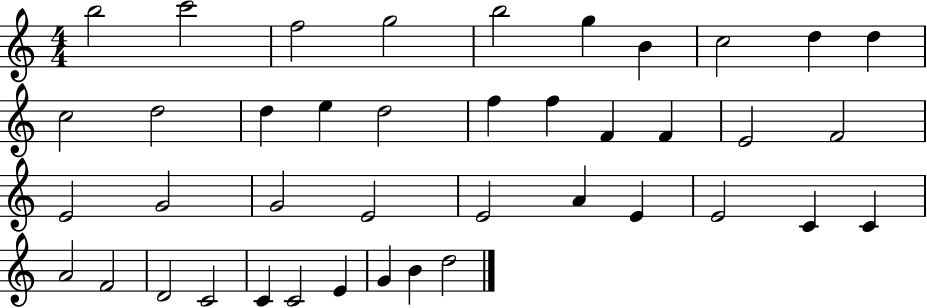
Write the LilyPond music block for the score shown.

{
  \clef treble
  \numericTimeSignature
  \time 4/4
  \key c \major
  b''2 c'''2 | f''2 g''2 | b''2 g''4 b'4 | c''2 d''4 d''4 | \break c''2 d''2 | d''4 e''4 d''2 | f''4 f''4 f'4 f'4 | e'2 f'2 | \break e'2 g'2 | g'2 e'2 | e'2 a'4 e'4 | e'2 c'4 c'4 | \break a'2 f'2 | d'2 c'2 | c'4 c'2 e'4 | g'4 b'4 d''2 | \break \bar "|."
}